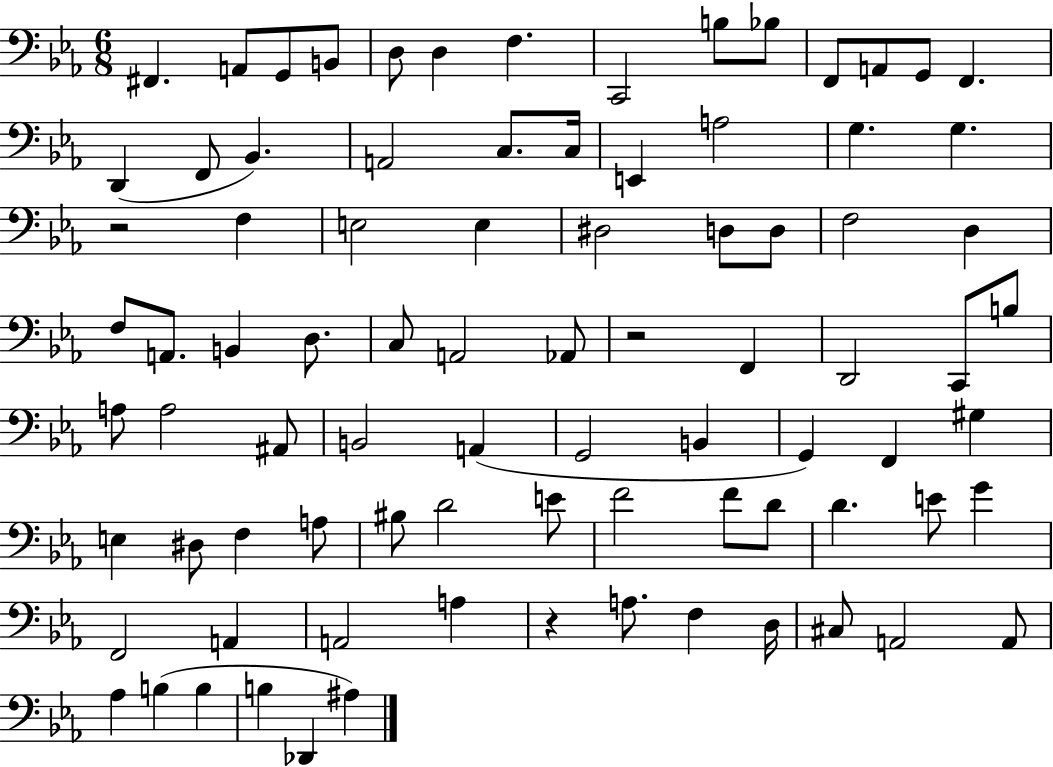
F#2/q. A2/e G2/e B2/e D3/e D3/q F3/q. C2/h B3/e Bb3/e F2/e A2/e G2/e F2/q. D2/q F2/e Bb2/q. A2/h C3/e. C3/s E2/q A3/h G3/q. G3/q. R/h F3/q E3/h E3/q D#3/h D3/e D3/e F3/h D3/q F3/e A2/e. B2/q D3/e. C3/e A2/h Ab2/e R/h F2/q D2/h C2/e B3/e A3/e A3/h A#2/e B2/h A2/q G2/h B2/q G2/q F2/q G#3/q E3/q D#3/e F3/q A3/e B#3/e D4/h E4/e F4/h F4/e D4/e D4/q. E4/e G4/q F2/h A2/q A2/h A3/q R/q A3/e. F3/q D3/s C#3/e A2/h A2/e Ab3/q B3/q B3/q B3/q Db2/q A#3/q